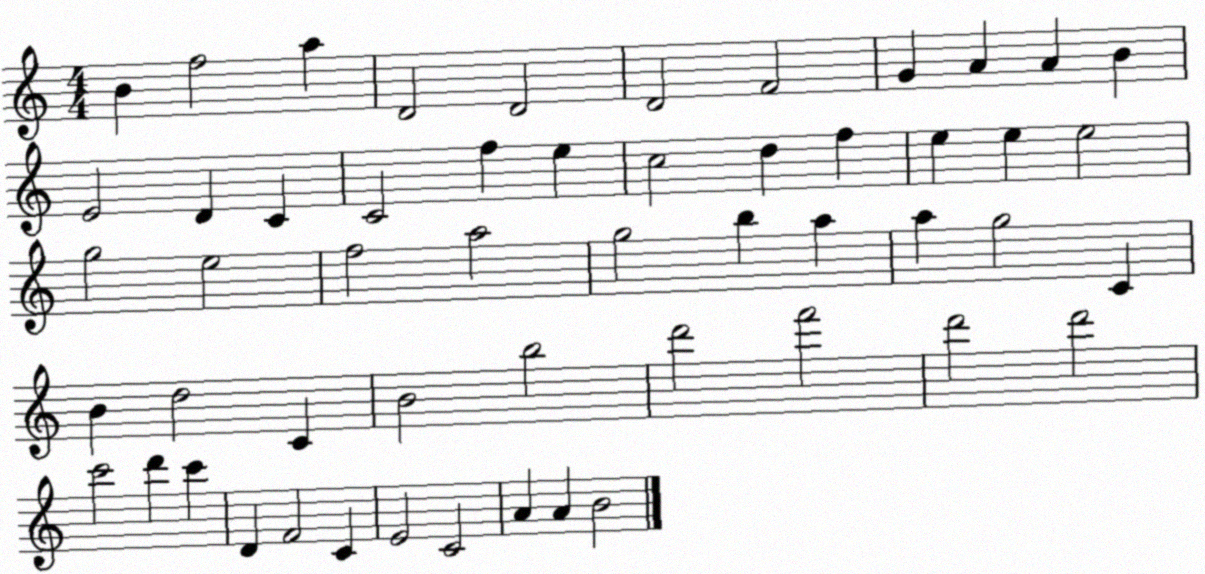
X:1
T:
M:4/4
L:1/8
K:C
B2 f4 a2 | D4 D4 | D4 F4 | G2 A2 A2 B2 |
E4 D2 C2 | C4 f2 e2 | c4 d2 f2 | e2 e2 e4 |
g4 e4 | f4 a4 | g4 b2 a2 | a2 g4 C2 |
B2 d4 C2 | B4 b4 | d'4 f'4 | d'4 d'4 |
c'4 d'2 c'2 | D2 F4 C2 | E4 C4 | A2 A2 B4 |]